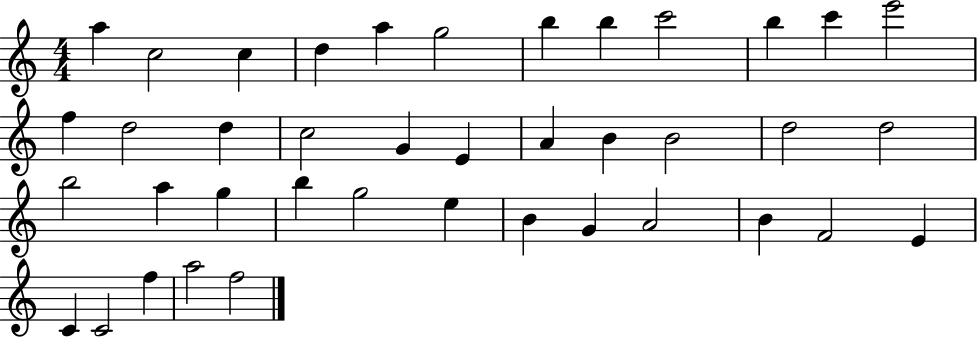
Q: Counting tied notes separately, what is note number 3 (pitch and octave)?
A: C5